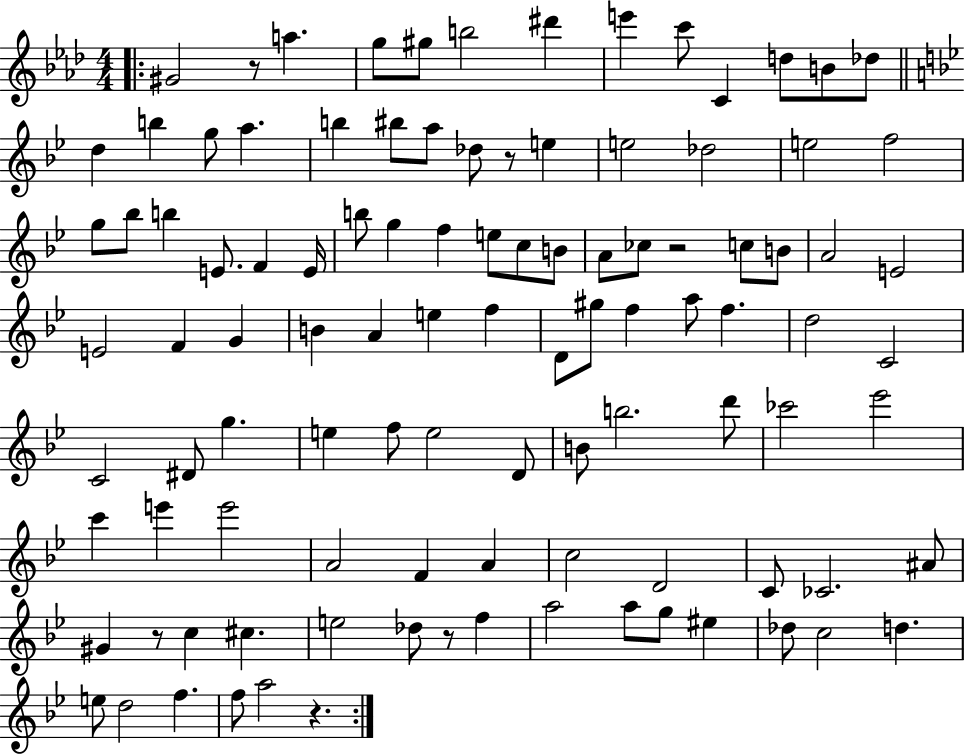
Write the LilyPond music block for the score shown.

{
  \clef treble
  \numericTimeSignature
  \time 4/4
  \key aes \major
  \repeat volta 2 { \bar ".|:" gis'2 r8 a''4. | g''8 gis''8 b''2 dis'''4 | e'''4 c'''8 c'4 d''8 b'8 des''8 | \bar "||" \break \key g \minor d''4 b''4 g''8 a''4. | b''4 bis''8 a''8 des''8 r8 e''4 | e''2 des''2 | e''2 f''2 | \break g''8 bes''8 b''4 e'8. f'4 e'16 | b''8 g''4 f''4 e''8 c''8 b'8 | a'8 ces''8 r2 c''8 b'8 | a'2 e'2 | \break e'2 f'4 g'4 | b'4 a'4 e''4 f''4 | d'8 gis''8 f''4 a''8 f''4. | d''2 c'2 | \break c'2 dis'8 g''4. | e''4 f''8 e''2 d'8 | b'8 b''2. d'''8 | ces'''2 ees'''2 | \break c'''4 e'''4 e'''2 | a'2 f'4 a'4 | c''2 d'2 | c'8 ces'2. ais'8 | \break gis'4 r8 c''4 cis''4. | e''2 des''8 r8 f''4 | a''2 a''8 g''8 eis''4 | des''8 c''2 d''4. | \break e''8 d''2 f''4. | f''8 a''2 r4. | }
}